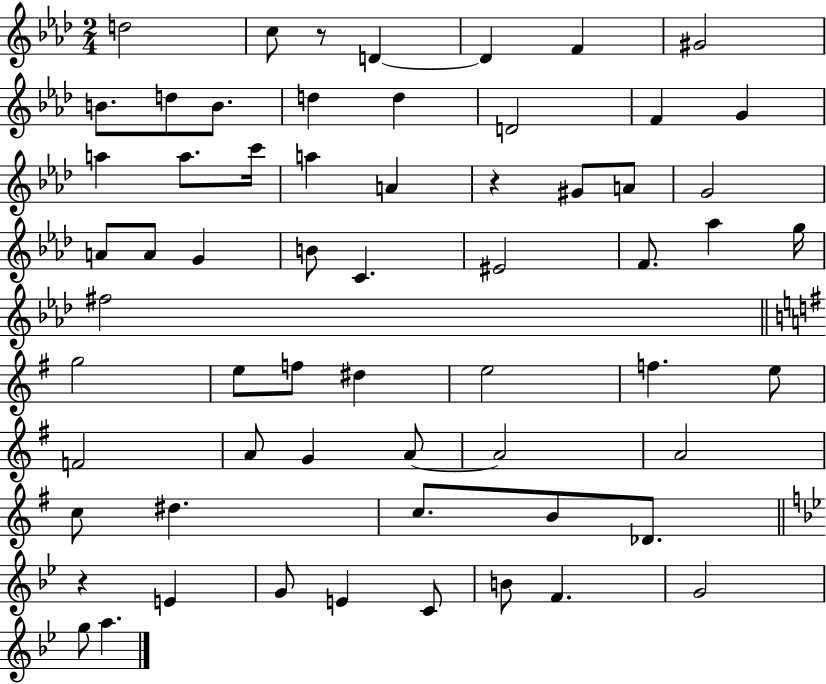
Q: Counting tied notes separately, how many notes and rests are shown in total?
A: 62